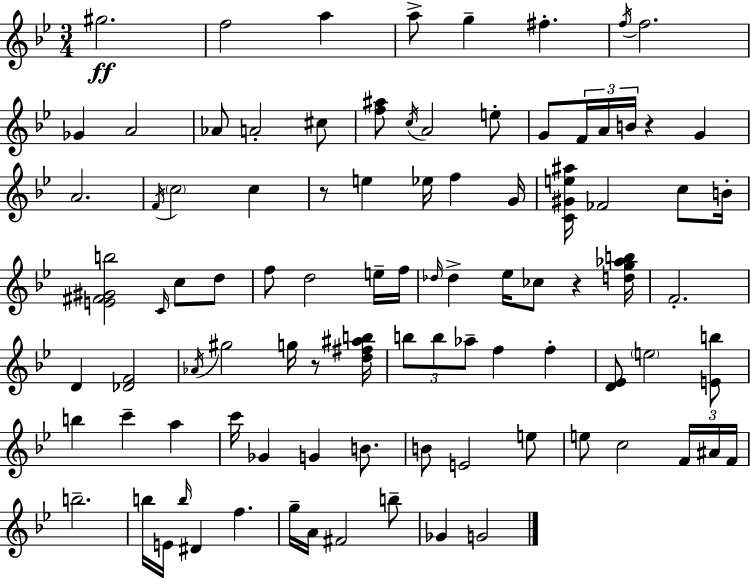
X:1
T:
M:3/4
L:1/8
K:Gm
!ff!^g6 | f4 a2 | !accent!a !tenuto!g2 .^f3 | {/f/2} f6 |
_G2 A4 | _A .=A4 ^c | [f^a] {/c/2} =A4 .=e | G (3F/2 A/2 =B/2 z2 G2 |
A6 | {/F/2} c4 c2 | z =e2 _e/2 f2 G/2 | [C^G=e^a]/2 _F4 c .=B/2 |
[=E^F^G=b]4 {C/2} c d | f d4 !tenuto!=e/2 f/2 | {_d/2} !accent!_d2 e/2 _c z2 [=dg_a=b]/2 | .F6 |
D2 [_DF]4 | {/_A/2} ^g4 =g/2 z [d^f^a=b]/2 | (3=b =b !tenuto!_a f2 .f2 | [DE] =e4 [=E=b] |
=b2 !tenuto!c'2 a2 | c'/2 _G2 =G2 =B3/2 | =B =E4 =e | =e c4 (3F/2 ^A/2 F/2 |
!tenuto!=b6 | =b/2 =E/2 {=b/2} ^D2 f3 | !tenuto!g/2 A/2 ^F4 !tenuto!=b | _G2 =G4 |]